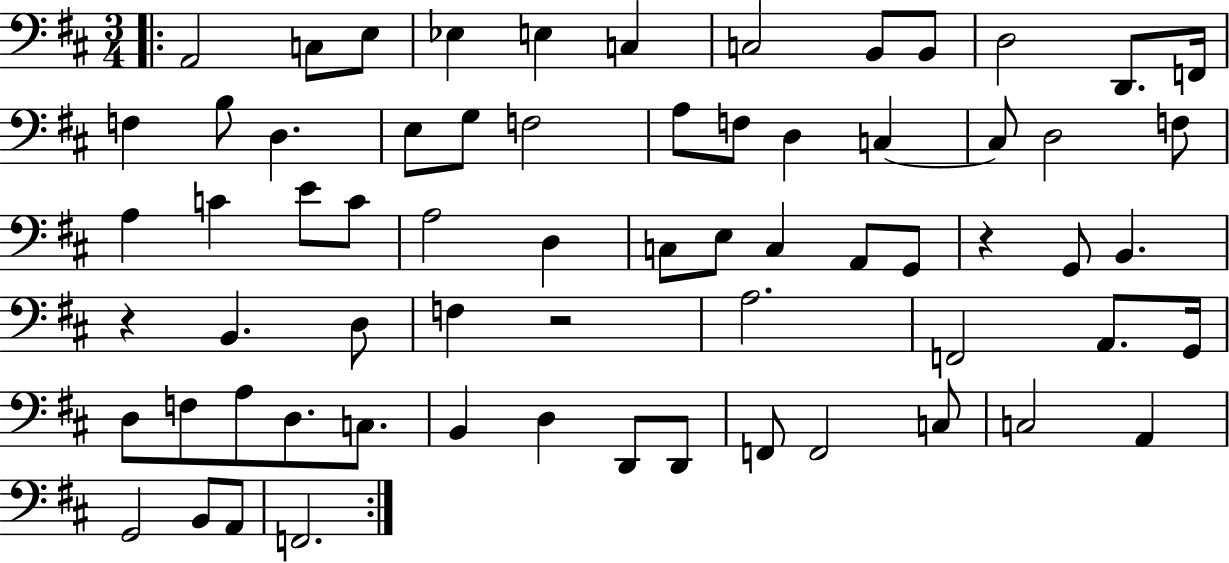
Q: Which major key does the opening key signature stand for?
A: D major